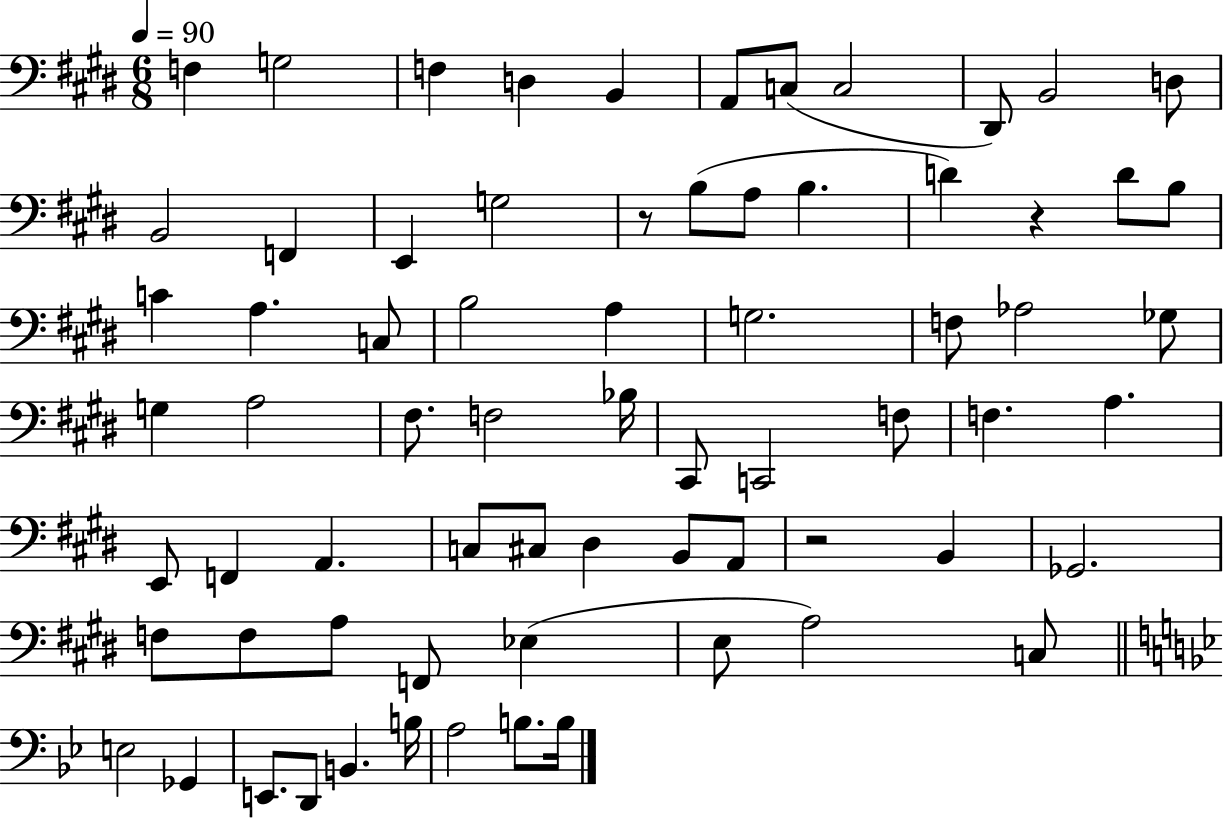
{
  \clef bass
  \numericTimeSignature
  \time 6/8
  \key e \major
  \tempo 4 = 90
  f4 g2 | f4 d4 b,4 | a,8 c8( c2 | dis,8) b,2 d8 | \break b,2 f,4 | e,4 g2 | r8 b8( a8 b4. | d'4) r4 d'8 b8 | \break c'4 a4. c8 | b2 a4 | g2. | f8 aes2 ges8 | \break g4 a2 | fis8. f2 bes16 | cis,8 c,2 f8 | f4. a4. | \break e,8 f,4 a,4. | c8 cis8 dis4 b,8 a,8 | r2 b,4 | ges,2. | \break f8 f8 a8 f,8 ees4( | e8 a2) c8 | \bar "||" \break \key bes \major e2 ges,4 | e,8. d,8 b,4. b16 | a2 b8. b16 | \bar "|."
}